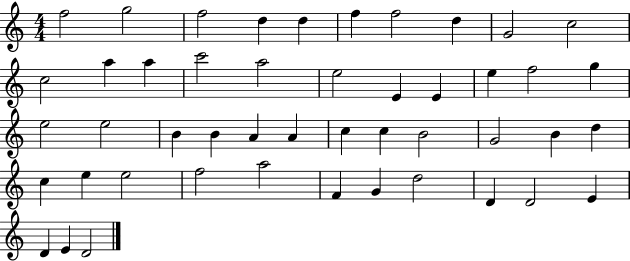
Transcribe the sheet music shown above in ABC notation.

X:1
T:
M:4/4
L:1/8
K:C
f4 g4 | f4 d2 d2 | f2 f4 d2 | G4 c4 |
c4 a2 a2 | c'4 a4 | e4 E2 E2 | e2 f4 g2 |
e4 e4 | B2 B2 A2 A2 | c2 c2 B4 | G4 B2 d2 |
c2 e2 e4 | f4 a4 | F2 G2 d4 | D2 D4 E2 |
D2 E2 D4 |]